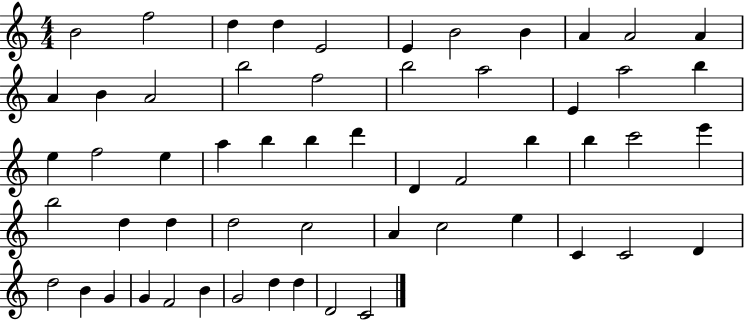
{
  \clef treble
  \numericTimeSignature
  \time 4/4
  \key c \major
  b'2 f''2 | d''4 d''4 e'2 | e'4 b'2 b'4 | a'4 a'2 a'4 | \break a'4 b'4 a'2 | b''2 f''2 | b''2 a''2 | e'4 a''2 b''4 | \break e''4 f''2 e''4 | a''4 b''4 b''4 d'''4 | d'4 f'2 b''4 | b''4 c'''2 e'''4 | \break b''2 d''4 d''4 | d''2 c''2 | a'4 c''2 e''4 | c'4 c'2 d'4 | \break d''2 b'4 g'4 | g'4 f'2 b'4 | g'2 d''4 d''4 | d'2 c'2 | \break \bar "|."
}